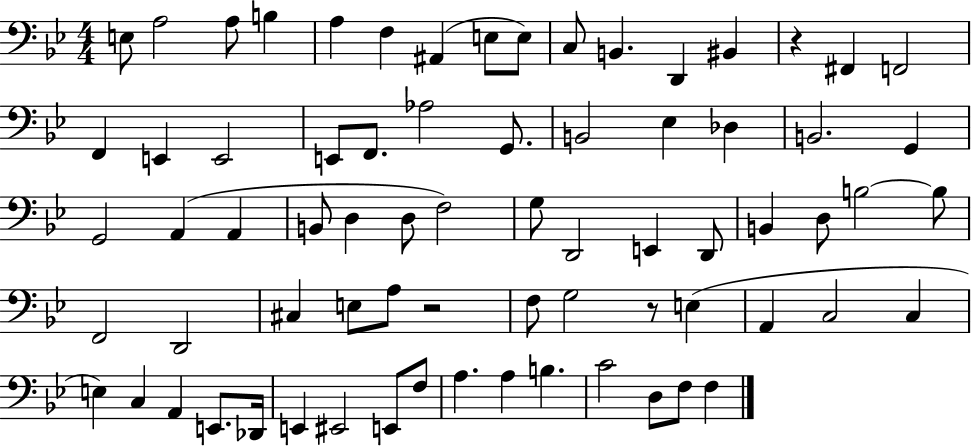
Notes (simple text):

E3/e A3/h A3/e B3/q A3/q F3/q A#2/q E3/e E3/e C3/e B2/q. D2/q B#2/q R/q F#2/q F2/h F2/q E2/q E2/h E2/e F2/e. Ab3/h G2/e. B2/h Eb3/q Db3/q B2/h. G2/q G2/h A2/q A2/q B2/e D3/q D3/e F3/h G3/e D2/h E2/q D2/e B2/q D3/e B3/h B3/e F2/h D2/h C#3/q E3/e A3/e R/h F3/e G3/h R/e E3/q A2/q C3/h C3/q E3/q C3/q A2/q E2/e. Db2/s E2/q E#2/h E2/e F3/e A3/q. A3/q B3/q. C4/h D3/e F3/e F3/q